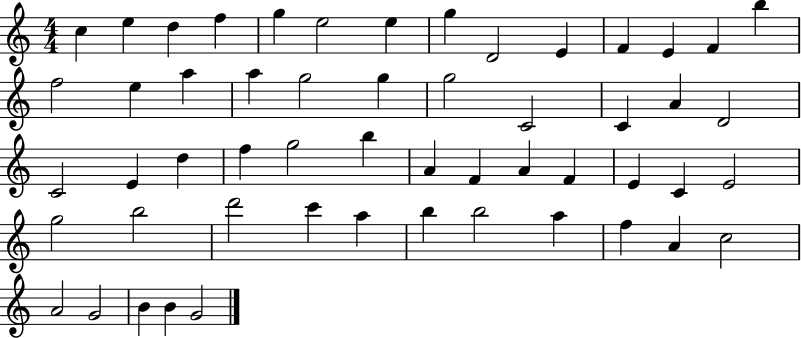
X:1
T:
M:4/4
L:1/8
K:C
c2 e2 d2 f2 | g2 e4 e2 | g2 D4 E2 | F2 E2 F2 b2 |
f4 e2 a2 | a2 g4 g2 | g4 C4 | C2 A2 D4 |
C4 E2 d2 | f2 g4 b2 | A2 F2 A2 F2 | E2 C2 E4 |
g4 b4 | d'4 c'2 a2 | b2 b4 a2 | f2 A2 c4 |
A4 G4 | B2 B2 G4 |]